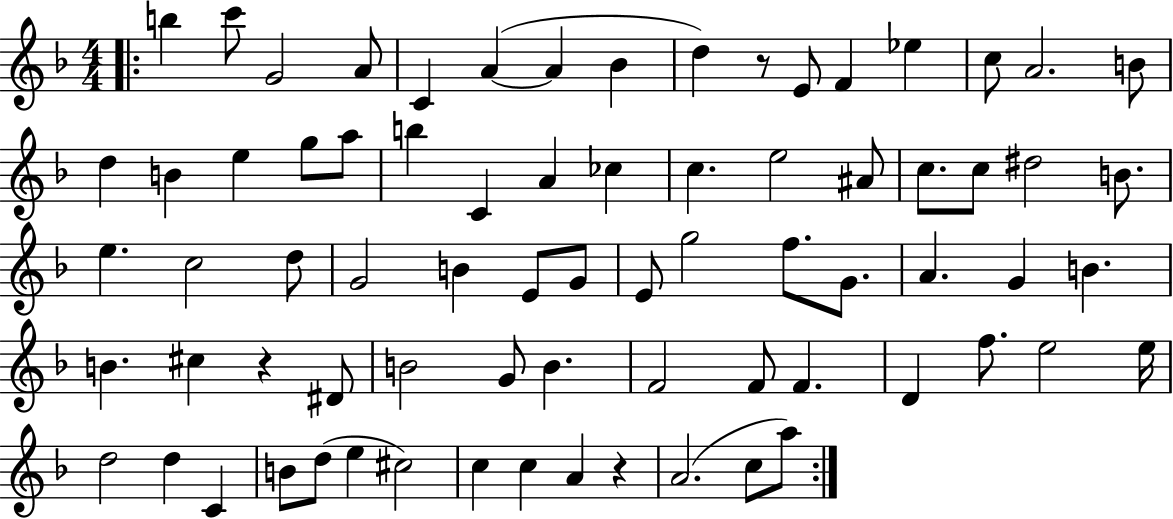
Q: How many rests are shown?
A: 3